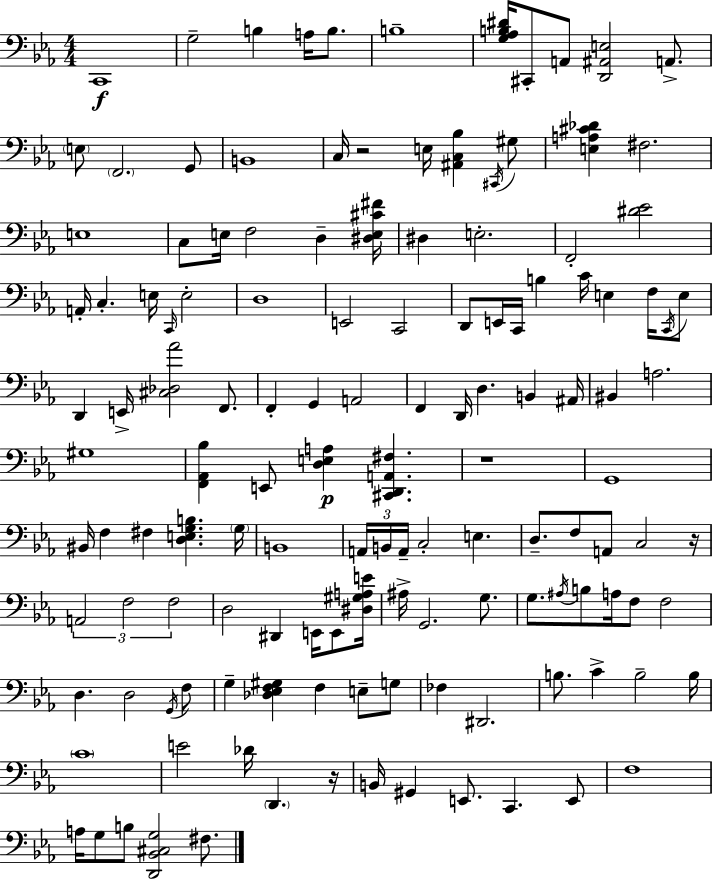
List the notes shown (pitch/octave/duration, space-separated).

C2/w G3/h B3/q A3/s B3/e. B3/w [G3,Ab3,B3,D#4]/s C#2/e A2/e [D2,A#2,E3]/h A2/e. E3/e F2/h. G2/e B2/w C3/s R/h E3/s [A#2,C3,Bb3]/q {C#2/s} G#3/e [E3,A3,C#4,Db4]/q F#3/h. E3/w C3/e E3/s F3/h D3/q [D#3,E3,C#4,F#4]/s D#3/q E3/h. F2/h [D#4,Eb4]/h A2/s C3/q. E3/s {C2/s} E3/h D3/w E2/h C2/h D2/e E2/s C2/s B3/q C4/s E3/q F3/s {C2/s} E3/e D2/q E2/s [C#3,Db3,Ab4]/h F2/e. F2/q G2/q A2/h F2/q D2/s D3/q. B2/q A#2/s B#2/q A3/h. G#3/w [F2,Ab2,Bb3]/q E2/e [D3,E3,A3]/q [C#2,D2,A2,F#3]/q. R/w G2/w B#2/s F3/q F#3/q [D3,E3,G3,B3]/q. G3/s B2/w 3(A2/s B2/s A2/s) C3/h E3/q. D3/e. F3/e A2/e C3/h R/s 3(A2/h F3/h F3/h) D3/h D#2/q E2/s E2/e [D#3,G#3,A3,E4]/s A#3/s G2/h. G3/e. G3/e. {A#3/s} B3/e A3/s F3/e F3/h D3/q. D3/h {G2/s} F3/e G3/q [Db3,Eb3,F3,G#3]/q F3/q E3/e G3/e Fb3/q D#2/h. B3/e. C4/q B3/h B3/s C4/w E4/h Db4/s D2/q. R/s B2/s G#2/q E2/e. C2/q. E2/e F3/w A3/s G3/e B3/e [D2,Bb2,C#3,G3]/h F#3/e.